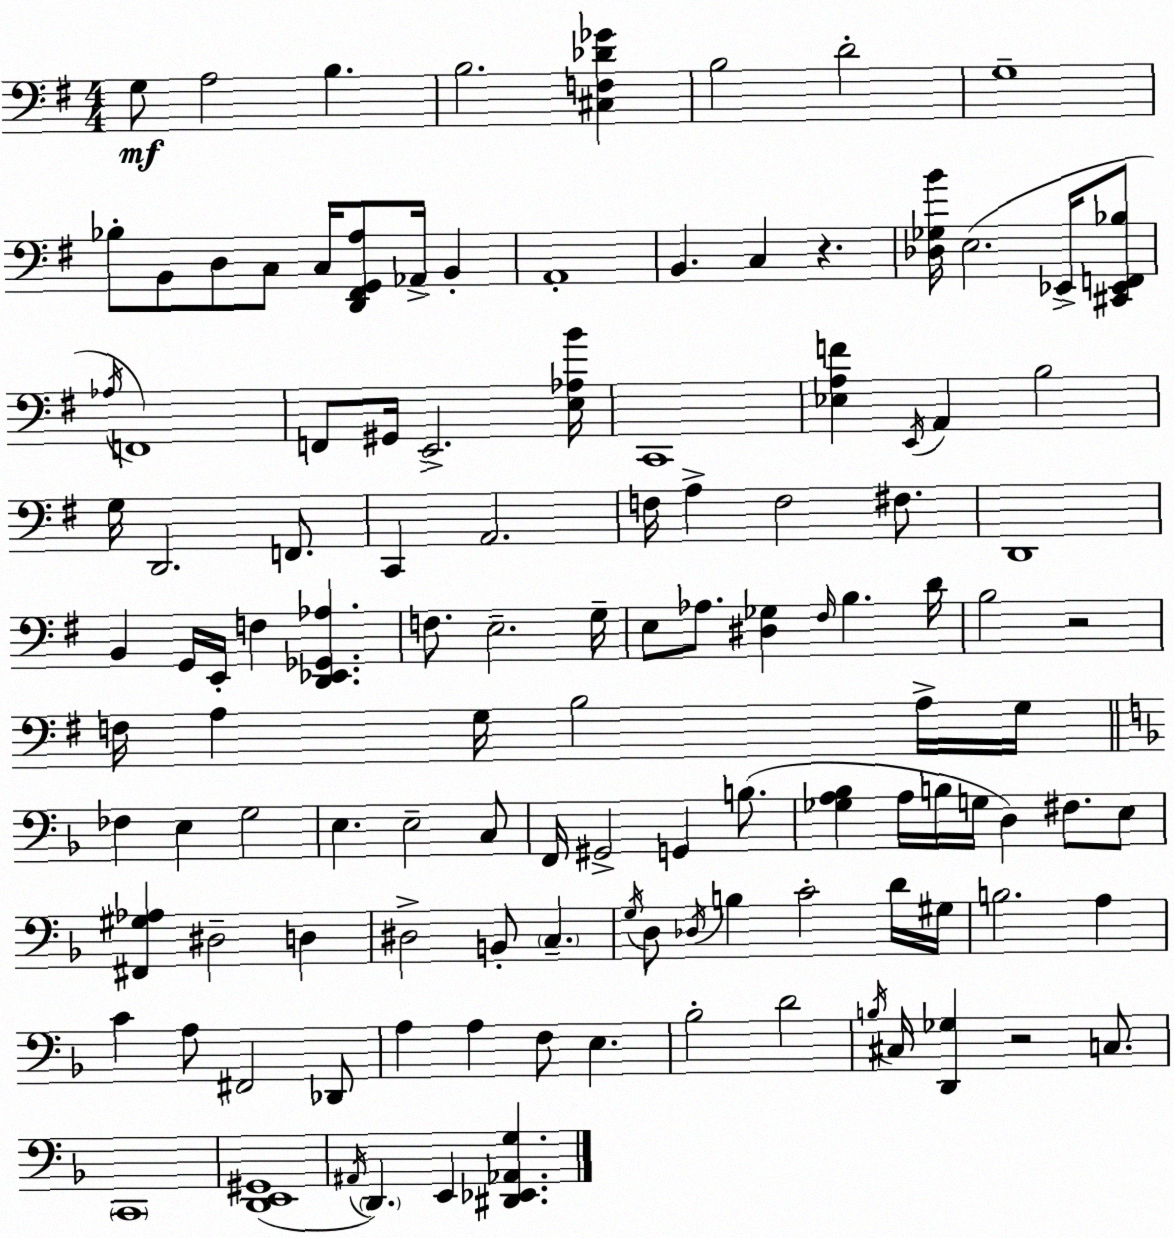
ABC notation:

X:1
T:
M:4/4
L:1/8
K:G clef=bass
!mf!G, A,4 B,3 | B,6 [^C,=F,_D_G]2 | B,4 .D4 | !tenuto!G,8 |
._B, =B,, D, C, C,/2 [D,,F,,G,,A,] !accent!_A,,/2 .=B,,2 | .A,,8 | B,,3 C,2 z3 | [_D,_G,B]/2 (E,6 !accent!_E,,/2 [^C,,_E,,=F,,_B,] |
{/_A,/2} =F,,8) | =F,, ^G,,/2 !accent!E,,6 [E,_A,B]/2 | C,,8 | [_E,A,=F]2 {/=E,,/2} A,,2 B,4 |
G,/2 D,,6 =F,,3/2 | C,,2 A,,6 | =F,/2 !accent!A,2 =F,4 ^F,3/2 | D,,8 |
B,,2 G,,/2 .E,,/2 =F,2 [D,,_E,,_G,,_A,]3 | =F,3/2 !tenuto!E,6 !tenuto!G,/2 | E, _A,3/2 [^D,_G,]2 {F,/2} B,3 =D/2 | B,4 z4 |
=F,/2 A,2 G,/2 B,4 !accent!A,/2 G,/2 ||
K:Dm clef=bass
_F,2 E,2 G,4 | E,3 !tenuto!E,4 C, | F,,/2 !accent!^G,,4 =G,,2 (=B,3/2 | [_G,A,B,]2 A,/2 =B,/2 =G,/2 D,2) ^F,3/2 E, |
[^F,,^G,_A,]2 !tenuto!^D,4 =D,2 | !accent!^D,4 .=B,, !tenuto!C,3 | {/G,/2} D, {/_D,/2} =B,2 .C4 =D/2 ^G,/2 | =B,6 A,2 |
C2 A, ^F,,4 _D,, | A,2 A,2 F, E,3 | .B,4 D4 | {/=B,/2} ^C,/2 [D,,_G,]2 z4 =C,3/2 |
C,,8 | ([D,,E,,^G,,]8 | {/^A,,/2} D,,3) E,,2 [^D,,_E,,_A,,G,]3 |]